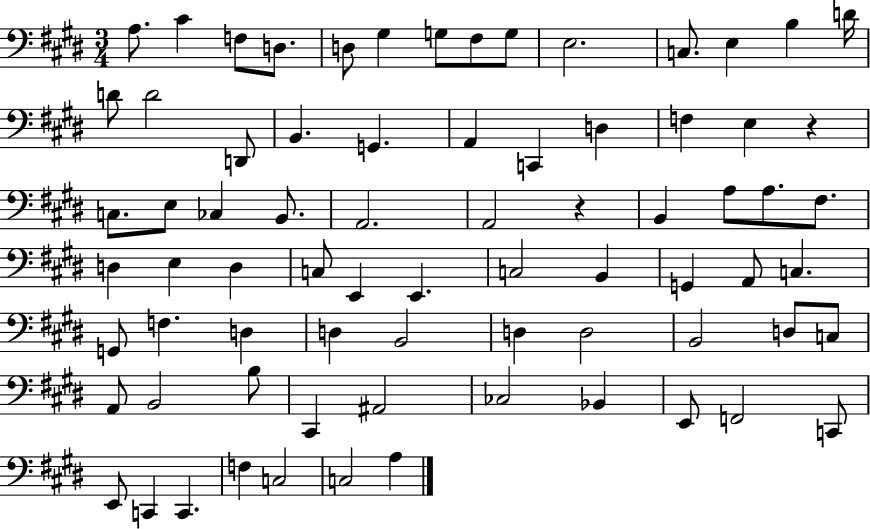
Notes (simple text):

A3/e. C#4/q F3/e D3/e. D3/e G#3/q G3/e F#3/e G3/e E3/h. C3/e. E3/q B3/q D4/s D4/e D4/h D2/e B2/q. G2/q. A2/q C2/q D3/q F3/q E3/q R/q C3/e. E3/e Cb3/q B2/e. A2/h. A2/h R/q B2/q A3/e A3/e. F#3/e. D3/q E3/q D3/q C3/e E2/q E2/q. C3/h B2/q G2/q A2/e C3/q. G2/e F3/q. D3/q D3/q B2/h D3/q D3/h B2/h D3/e C3/e A2/e B2/h B3/e C#2/q A#2/h Cb3/h Bb2/q E2/e F2/h C2/e E2/e C2/q C2/q. F3/q C3/h C3/h A3/q